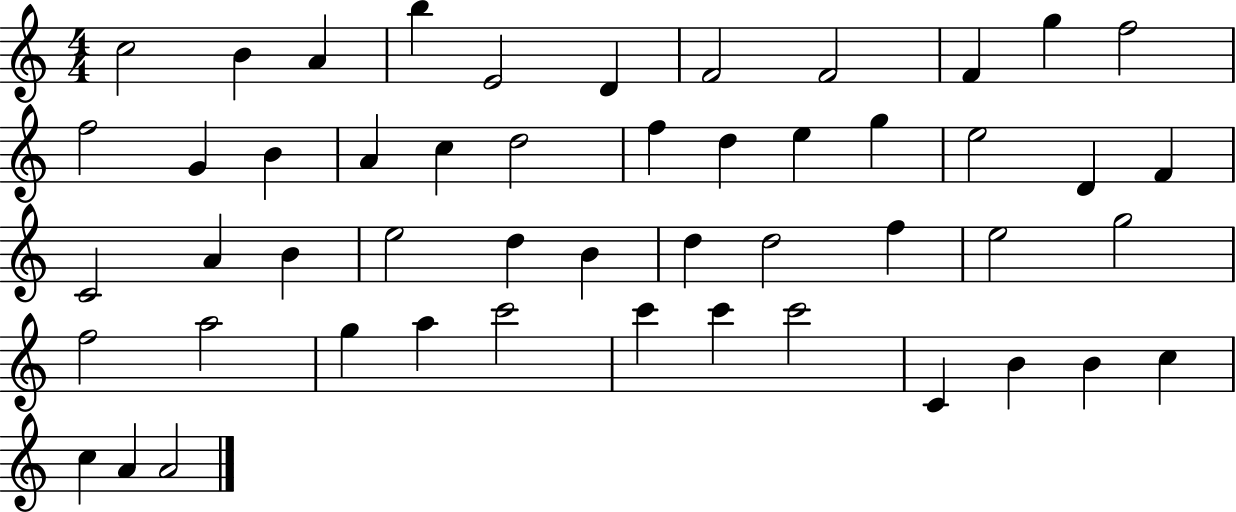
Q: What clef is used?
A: treble